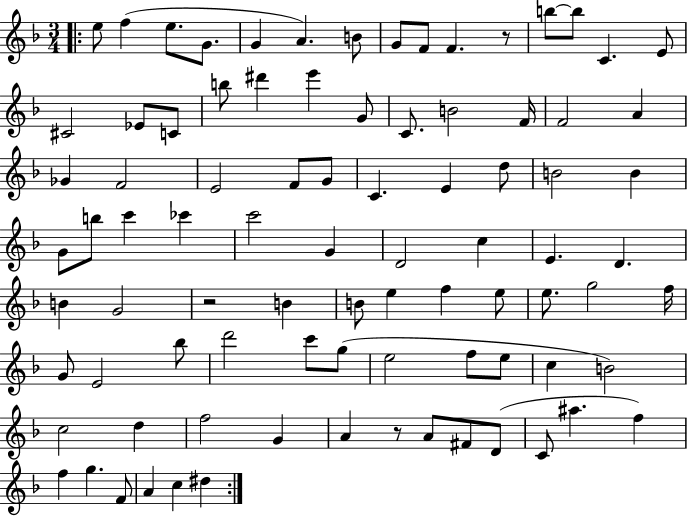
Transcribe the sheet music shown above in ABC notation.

X:1
T:
M:3/4
L:1/8
K:F
|: e (f2 e3/2 G3/2 | G2 A3) =B | G F F3 z | =b- =b C3 E |
^C4 _E =C | =b ^d'2 e'2 G | C3/2 =B4 F/2 | F4 A2 |
_G2 F4 | E4 F G | C3 E2 d | =B4 =B2 |
G =b c'2 _c'2 | c'4 G2 | D4 c2 | E3 D3 |
=B2 G4 | z4 =B2 | =B e2 f2 e | e3/2 g4 f/2 |
G E4 b | d'4 c' (g | e4 f e | c2 =B4) |
c4 d2 | f4 G2 | A2 z A ^F (D | C ^a3 f2) |
f2 g3 F | A2 c2 ^d2 :|